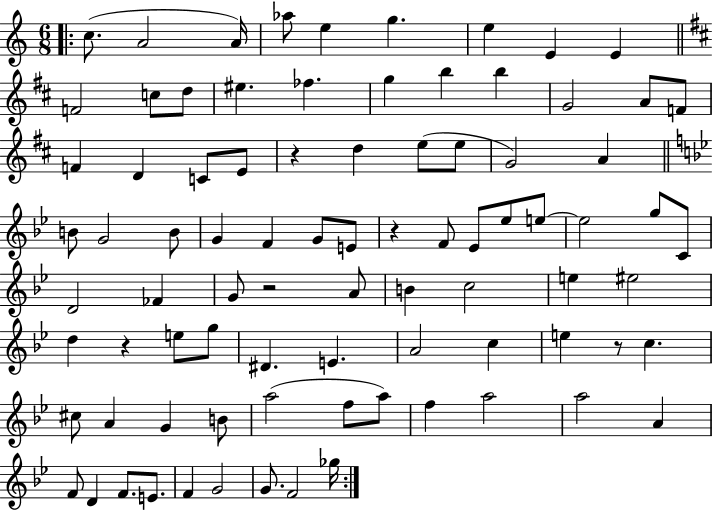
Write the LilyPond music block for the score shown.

{
  \clef treble
  \numericTimeSignature
  \time 6/8
  \key c \major
  \repeat volta 2 { \bar ".|:" c''8.( a'2 a'16) | aes''8 e''4 g''4. | e''4 e'4 e'4 | \bar "||" \break \key d \major f'2 c''8 d''8 | eis''4. fes''4. | g''4 b''4 b''4 | g'2 a'8 f'8 | \break f'4 d'4 c'8 e'8 | r4 d''4 e''8( e''8 | g'2) a'4 | \bar "||" \break \key g \minor b'8 g'2 b'8 | g'4 f'4 g'8 e'8 | r4 f'8 ees'8 ees''8 e''8~ | e''2 g''8 c'8 | \break d'2 fes'4 | g'8 r2 a'8 | b'4 c''2 | e''4 eis''2 | \break d''4 r4 e''8 g''8 | dis'4. e'4. | a'2 c''4 | e''4 r8 c''4. | \break cis''8 a'4 g'4 b'8 | a''2( f''8 a''8) | f''4 a''2 | a''2 a'4 | \break f'8 d'4 f'8. e'8. | f'4 g'2 | g'8. f'2 ges''16 | }
}